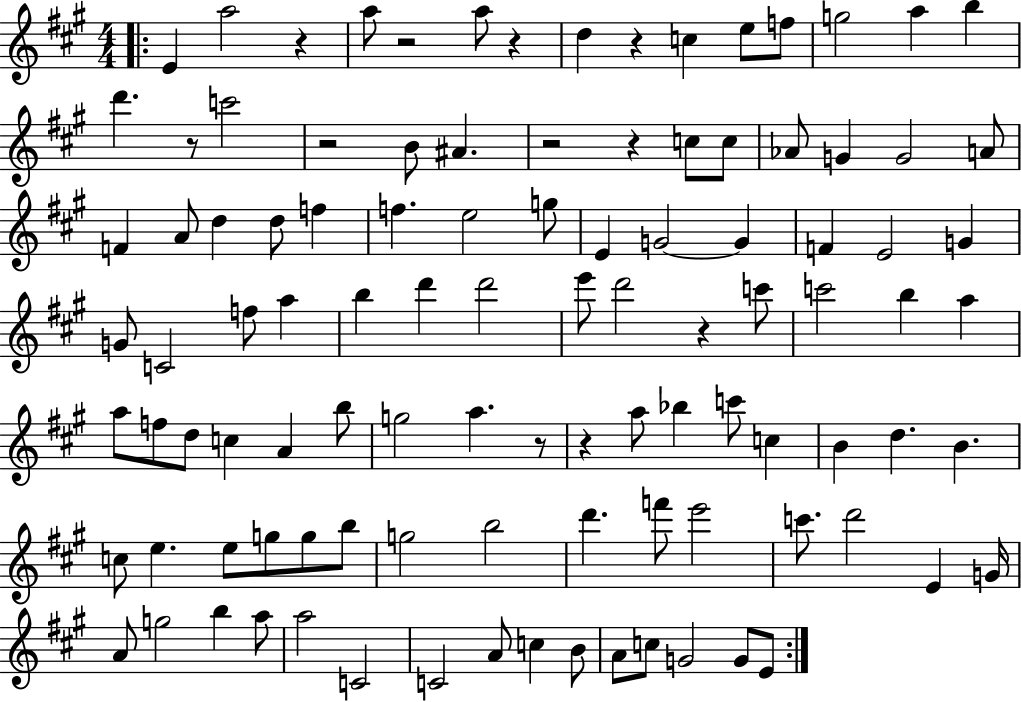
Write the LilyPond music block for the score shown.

{
  \clef treble
  \numericTimeSignature
  \time 4/4
  \key a \major
  \repeat volta 2 { \bar ".|:" e'4 a''2 r4 | a''8 r2 a''8 r4 | d''4 r4 c''4 e''8 f''8 | g''2 a''4 b''4 | \break d'''4. r8 c'''2 | r2 b'8 ais'4. | r2 r4 c''8 c''8 | aes'8 g'4 g'2 a'8 | \break f'4 a'8 d''4 d''8 f''4 | f''4. e''2 g''8 | e'4 g'2~ g'4 | f'4 e'2 g'4 | \break g'8 c'2 f''8 a''4 | b''4 d'''4 d'''2 | e'''8 d'''2 r4 c'''8 | c'''2 b''4 a''4 | \break a''8 f''8 d''8 c''4 a'4 b''8 | g''2 a''4. r8 | r4 a''8 bes''4 c'''8 c''4 | b'4 d''4. b'4. | \break c''8 e''4. e''8 g''8 g''8 b''8 | g''2 b''2 | d'''4. f'''8 e'''2 | c'''8. d'''2 e'4 g'16 | \break a'8 g''2 b''4 a''8 | a''2 c'2 | c'2 a'8 c''4 b'8 | a'8 c''8 g'2 g'8 e'8 | \break }
}